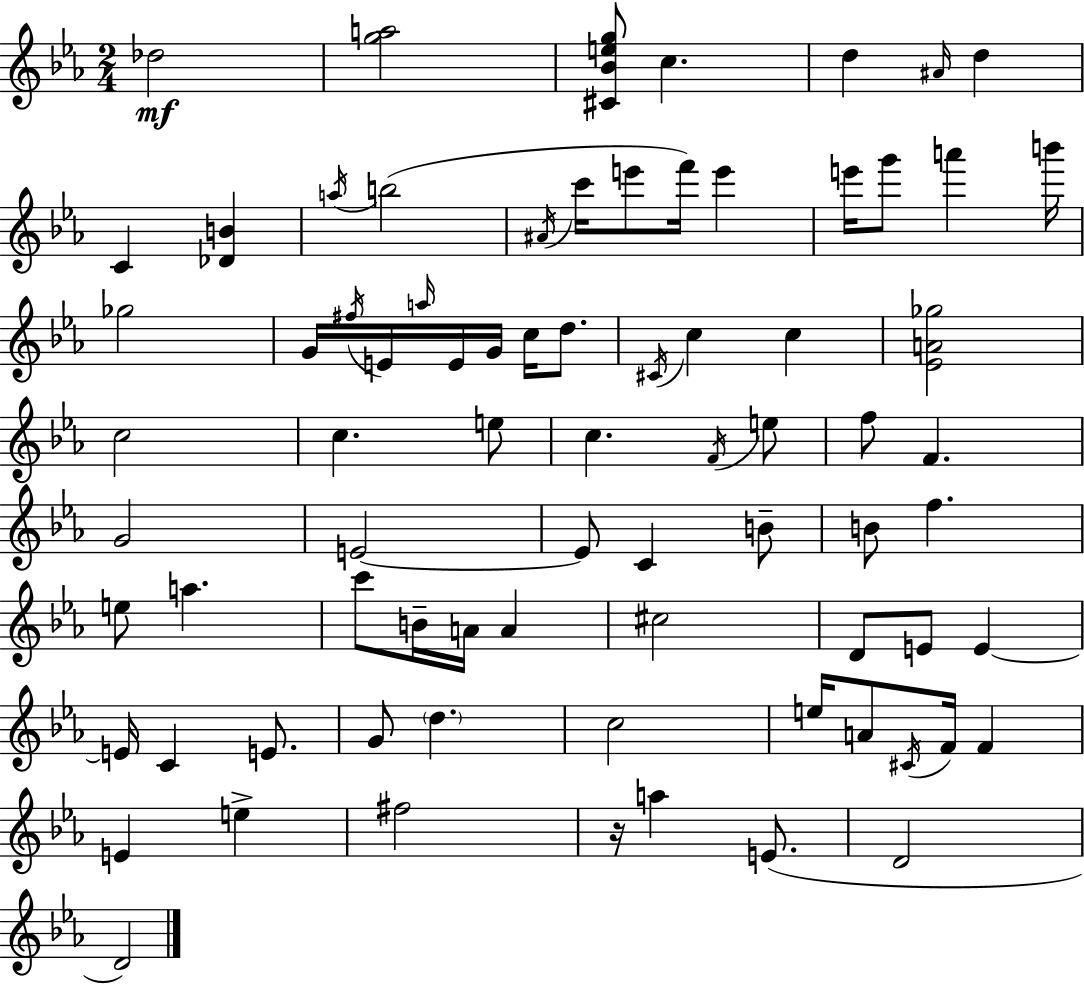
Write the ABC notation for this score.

X:1
T:
M:2/4
L:1/8
K:Eb
!mf!_d4 | [g=a]4 | [^CB=eg] =c3 | d2 {^A/2} d2 |
C2 [_D=B]2 | {/=a/2} (=b4 | {/^A/2} c'/2 =e' f'/2) =e'2 | =e'/2 g' =a'2 =b'/2 |
_g4 | G/2 {/^f/2} =E/2 {=a/2} =E/2 G/2 c/2 d3/2 | {/^C/2} =c2 =c2 | [E=A_g]4 |
c4 | c3 =e | c3 {/F/2} =e | f F3 |
G4 | =E4- | =E C2 !tenuto!=B | =B f3 |
=e =a3 | c' !tenuto!=B/2 =A/2 =A2 | ^c4 | D =E =E2- |
=E/2 C2 =E3/2 | G d3 | c4 | =e/2 =A {/^C/2} F/2 F2 |
=E2 !accent!=e2 | ^f4 | z/2 =a2 (=E3/2 | D4 |
D4) |]